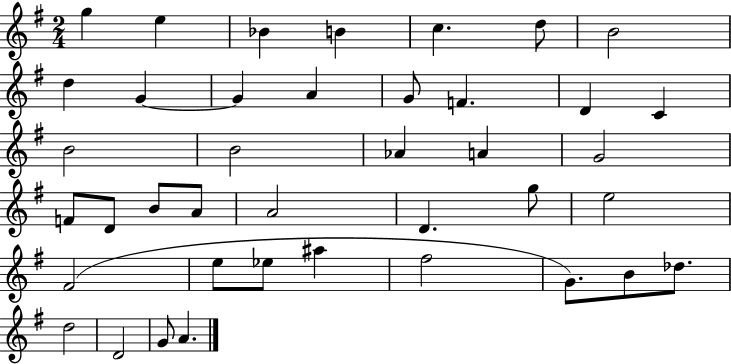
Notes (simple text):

G5/q E5/q Bb4/q B4/q C5/q. D5/e B4/h D5/q G4/q G4/q A4/q G4/e F4/q. D4/q C4/q B4/h B4/h Ab4/q A4/q G4/h F4/e D4/e B4/e A4/e A4/h D4/q. G5/e E5/h F#4/h E5/e Eb5/e A#5/q F#5/h G4/e. B4/e Db5/e. D5/h D4/h G4/e A4/q.